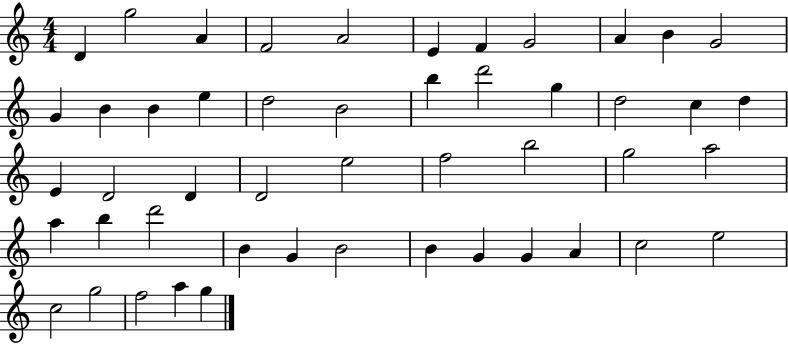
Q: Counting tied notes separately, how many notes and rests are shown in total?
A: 49